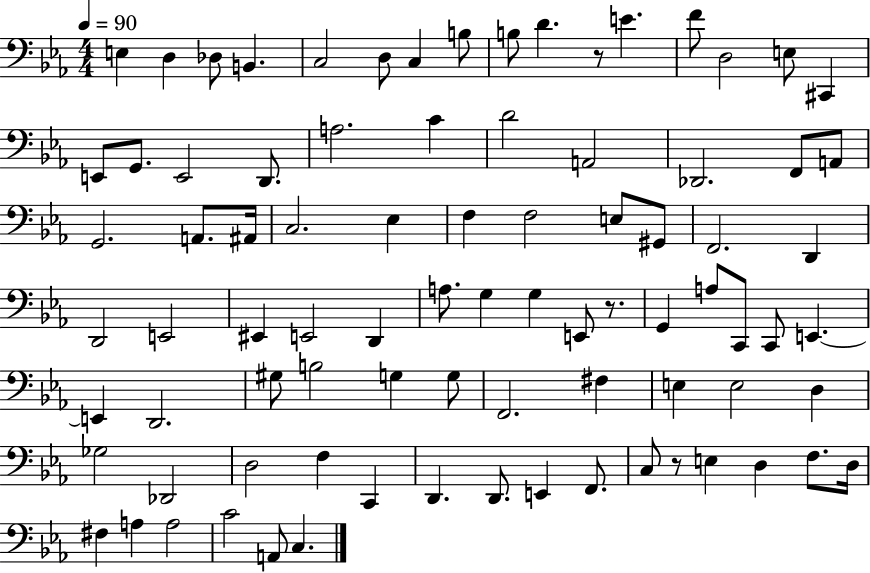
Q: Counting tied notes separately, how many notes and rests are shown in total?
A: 85